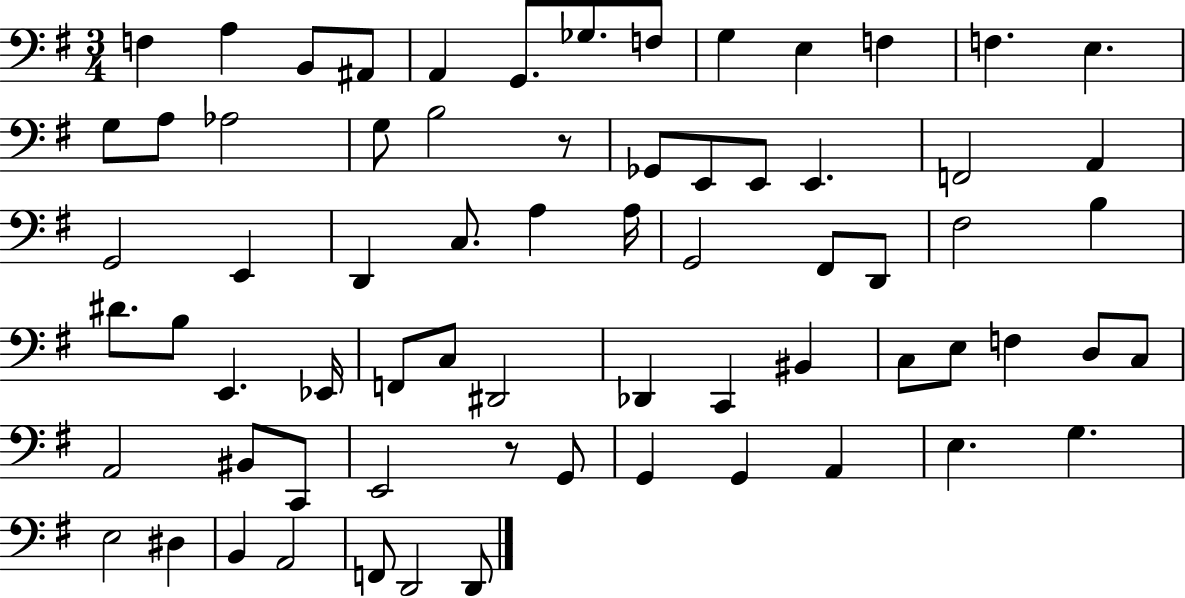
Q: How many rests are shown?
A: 2